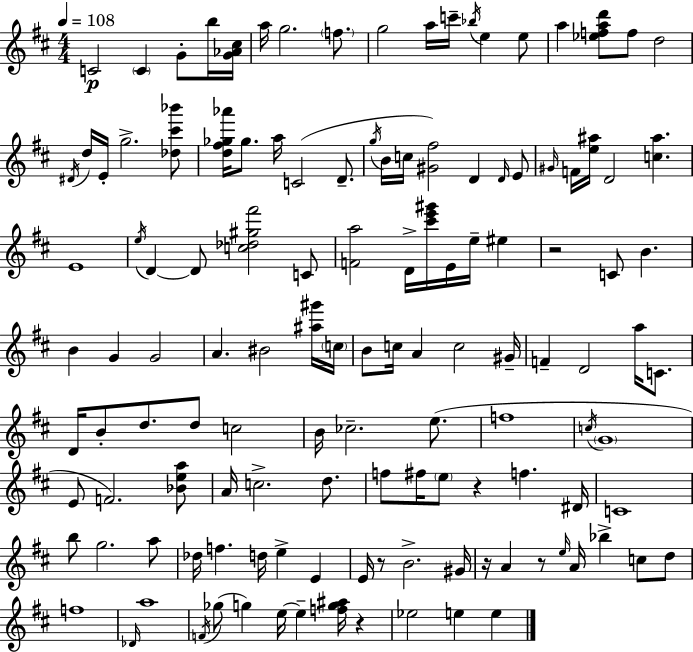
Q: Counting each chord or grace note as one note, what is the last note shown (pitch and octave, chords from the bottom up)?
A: E5